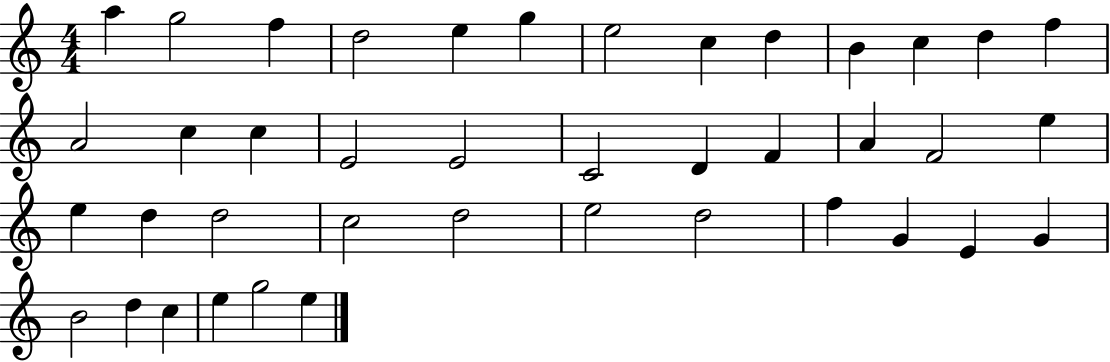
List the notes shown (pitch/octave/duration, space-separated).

A5/q G5/h F5/q D5/h E5/q G5/q E5/h C5/q D5/q B4/q C5/q D5/q F5/q A4/h C5/q C5/q E4/h E4/h C4/h D4/q F4/q A4/q F4/h E5/q E5/q D5/q D5/h C5/h D5/h E5/h D5/h F5/q G4/q E4/q G4/q B4/h D5/q C5/q E5/q G5/h E5/q